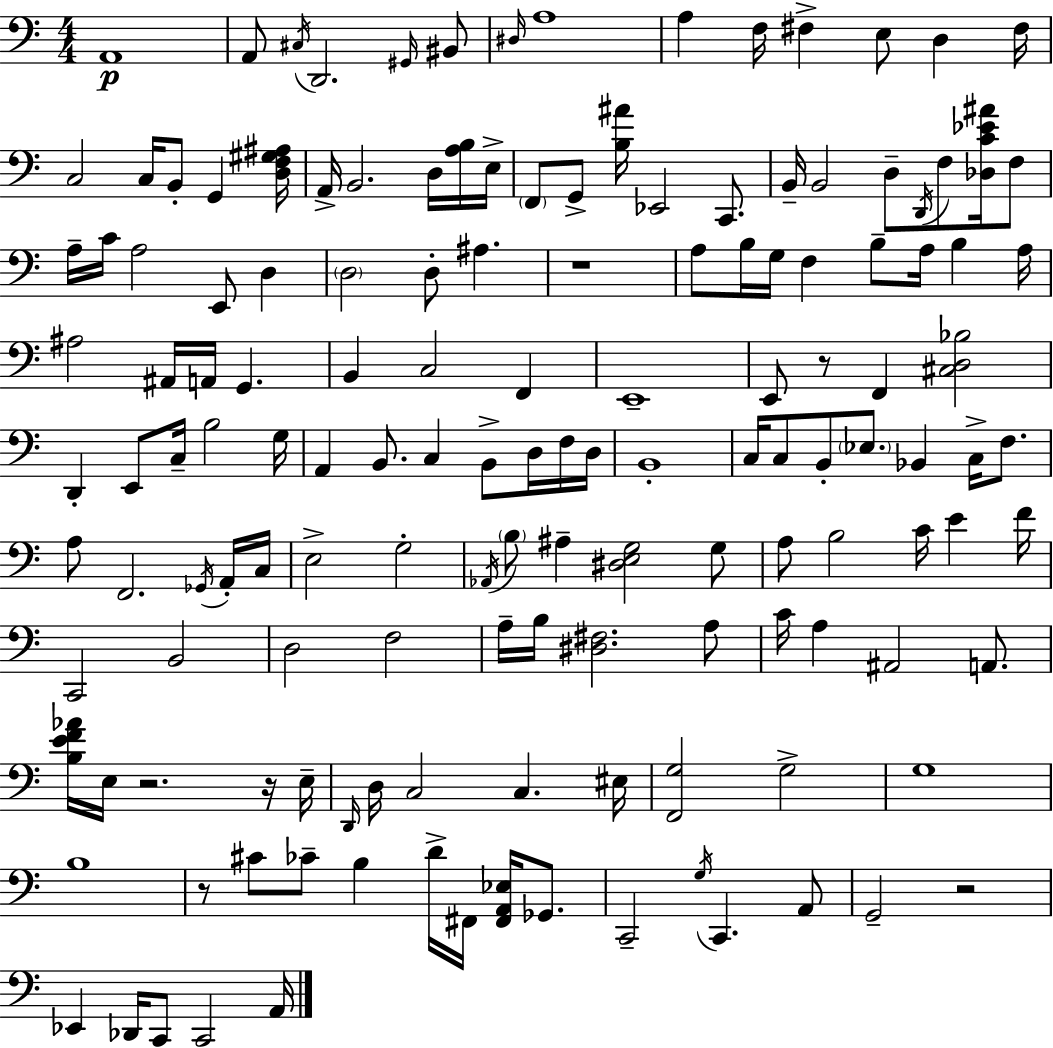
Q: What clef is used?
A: bass